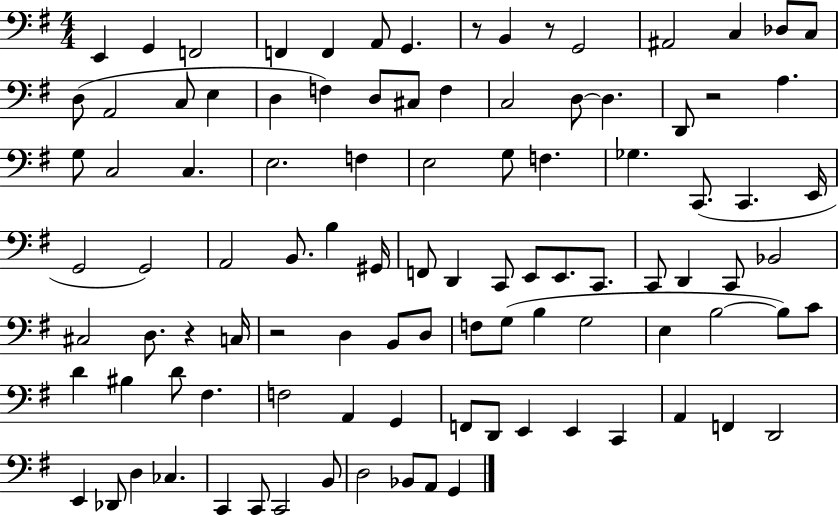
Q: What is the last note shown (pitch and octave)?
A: G2